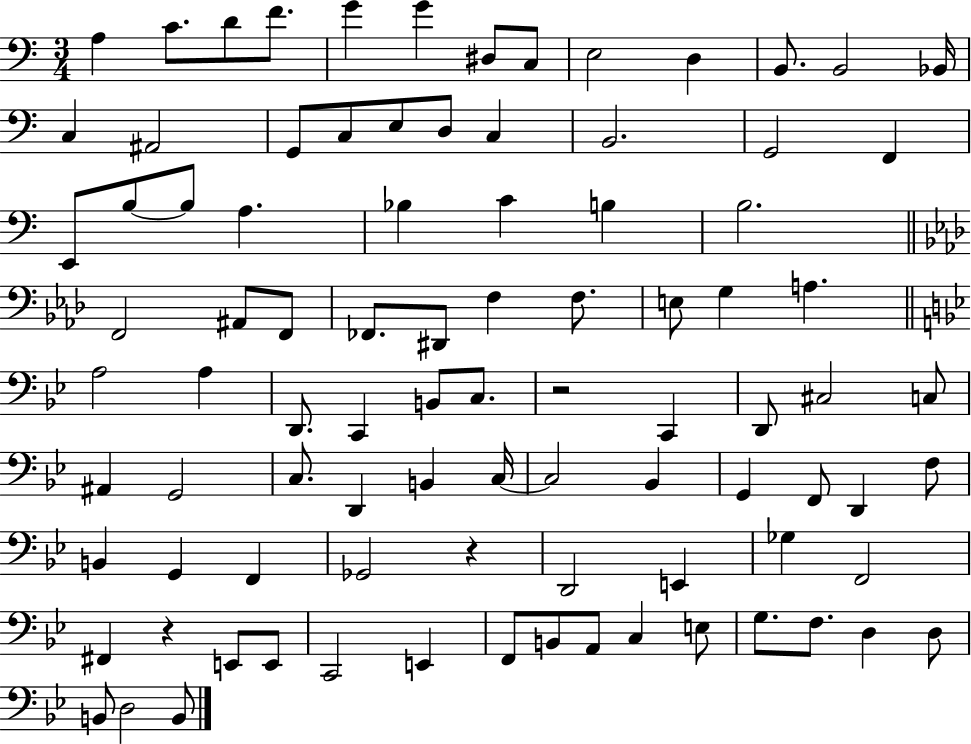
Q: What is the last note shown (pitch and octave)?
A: B2